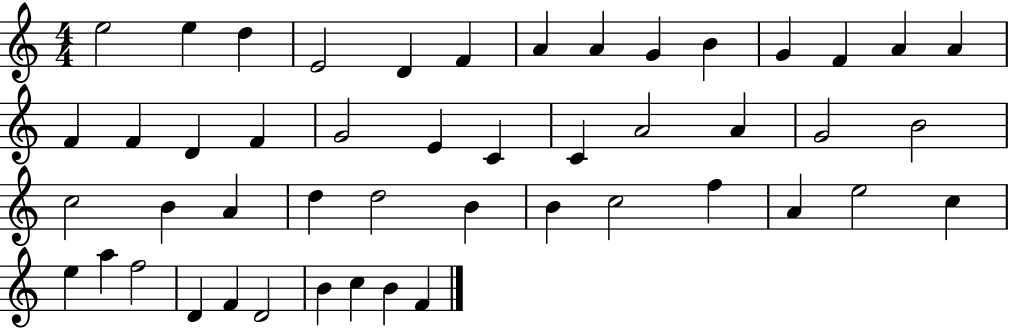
{
  \clef treble
  \numericTimeSignature
  \time 4/4
  \key c \major
  e''2 e''4 d''4 | e'2 d'4 f'4 | a'4 a'4 g'4 b'4 | g'4 f'4 a'4 a'4 | \break f'4 f'4 d'4 f'4 | g'2 e'4 c'4 | c'4 a'2 a'4 | g'2 b'2 | \break c''2 b'4 a'4 | d''4 d''2 b'4 | b'4 c''2 f''4 | a'4 e''2 c''4 | \break e''4 a''4 f''2 | d'4 f'4 d'2 | b'4 c''4 b'4 f'4 | \bar "|."
}